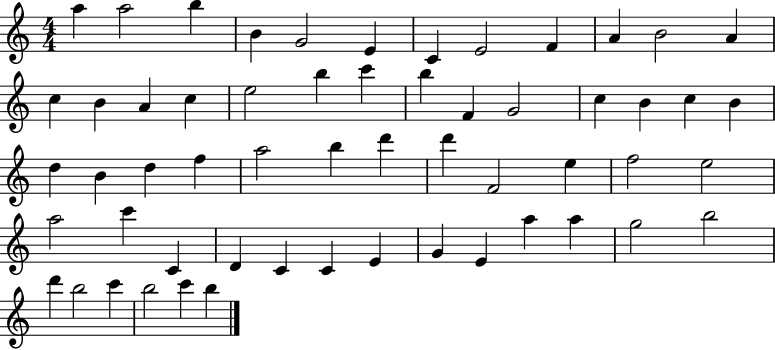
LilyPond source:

{
  \clef treble
  \numericTimeSignature
  \time 4/4
  \key c \major
  a''4 a''2 b''4 | b'4 g'2 e'4 | c'4 e'2 f'4 | a'4 b'2 a'4 | \break c''4 b'4 a'4 c''4 | e''2 b''4 c'''4 | b''4 f'4 g'2 | c''4 b'4 c''4 b'4 | \break d''4 b'4 d''4 f''4 | a''2 b''4 d'''4 | d'''4 f'2 e''4 | f''2 e''2 | \break a''2 c'''4 c'4 | d'4 c'4 c'4 e'4 | g'4 e'4 a''4 a''4 | g''2 b''2 | \break d'''4 b''2 c'''4 | b''2 c'''4 b''4 | \bar "|."
}